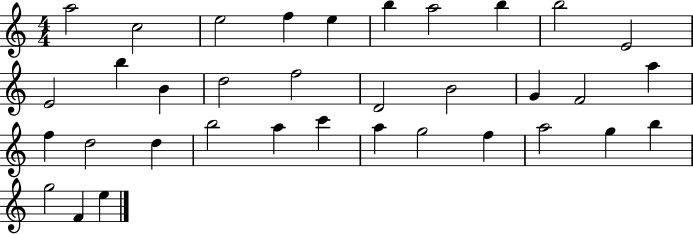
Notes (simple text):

A5/h C5/h E5/h F5/q E5/q B5/q A5/h B5/q B5/h E4/h E4/h B5/q B4/q D5/h F5/h D4/h B4/h G4/q F4/h A5/q F5/q D5/h D5/q B5/h A5/q C6/q A5/q G5/h F5/q A5/h G5/q B5/q G5/h F4/q E5/q